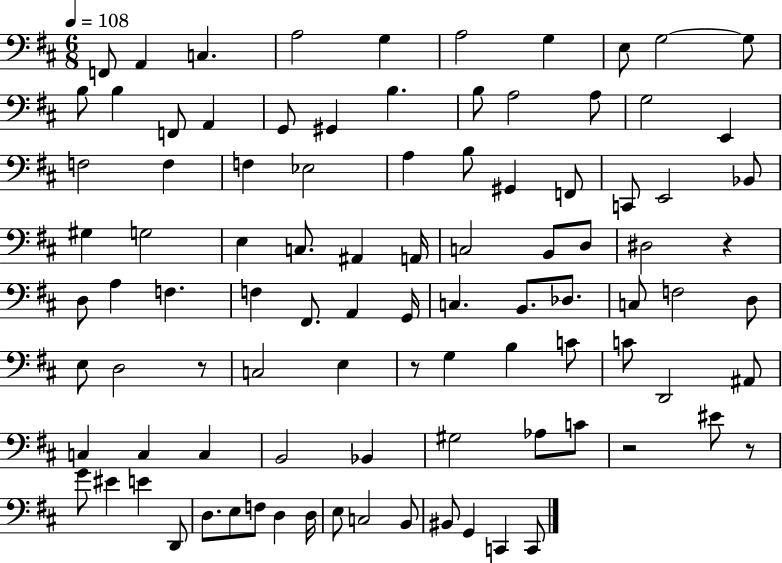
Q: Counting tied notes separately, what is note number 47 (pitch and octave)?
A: F3